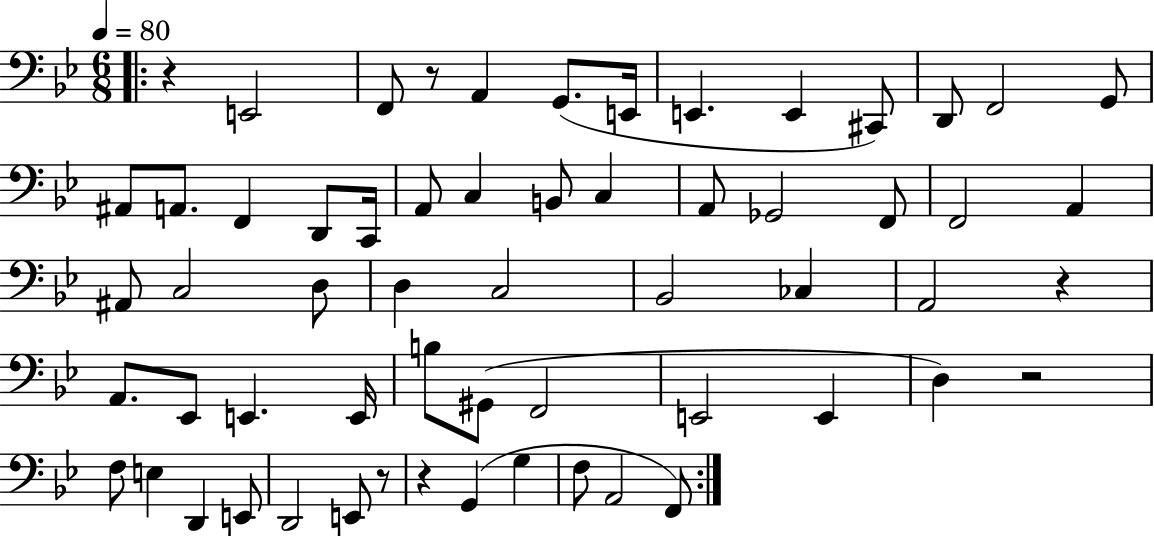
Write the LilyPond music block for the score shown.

{
  \clef bass
  \numericTimeSignature
  \time 6/8
  \key bes \major
  \tempo 4 = 80
  \repeat volta 2 { \bar ".|:" r4 e,2 | f,8 r8 a,4 g,8.( e,16 | e,4. e,4 cis,8) | d,8 f,2 g,8 | \break ais,8 a,8. f,4 d,8 c,16 | a,8 c4 b,8 c4 | a,8 ges,2 f,8 | f,2 a,4 | \break ais,8 c2 d8 | d4 c2 | bes,2 ces4 | a,2 r4 | \break a,8. ees,8 e,4. e,16 | b8 gis,8( f,2 | e,2 e,4 | d4) r2 | \break f8 e4 d,4 e,8 | d,2 e,8 r8 | r4 g,4( g4 | f8 a,2 f,8) | \break }
}